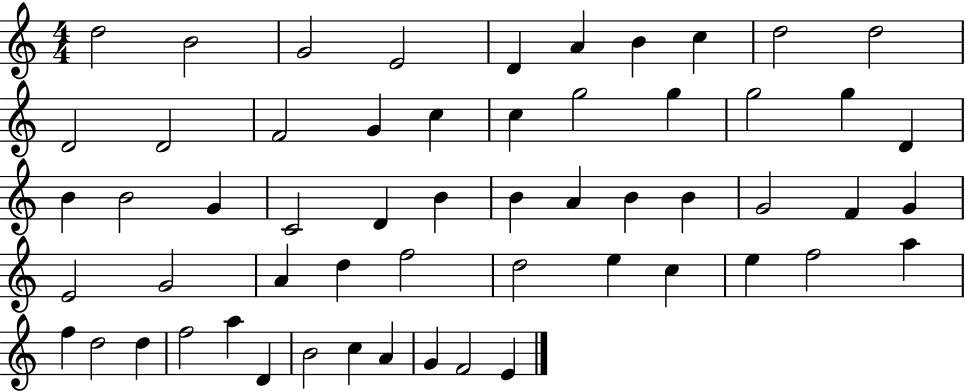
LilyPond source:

{
  \clef treble
  \numericTimeSignature
  \time 4/4
  \key c \major
  d''2 b'2 | g'2 e'2 | d'4 a'4 b'4 c''4 | d''2 d''2 | \break d'2 d'2 | f'2 g'4 c''4 | c''4 g''2 g''4 | g''2 g''4 d'4 | \break b'4 b'2 g'4 | c'2 d'4 b'4 | b'4 a'4 b'4 b'4 | g'2 f'4 g'4 | \break e'2 g'2 | a'4 d''4 f''2 | d''2 e''4 c''4 | e''4 f''2 a''4 | \break f''4 d''2 d''4 | f''2 a''4 d'4 | b'2 c''4 a'4 | g'4 f'2 e'4 | \break \bar "|."
}